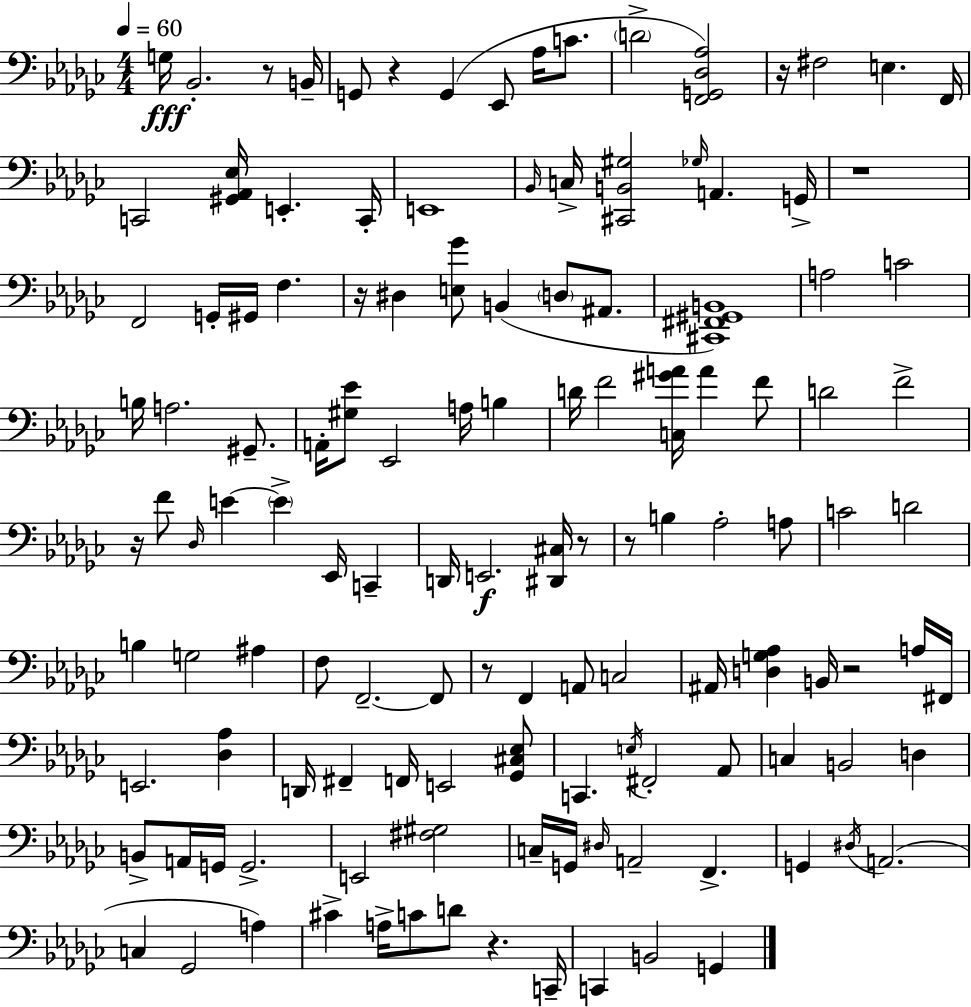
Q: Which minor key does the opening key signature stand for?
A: Eb minor